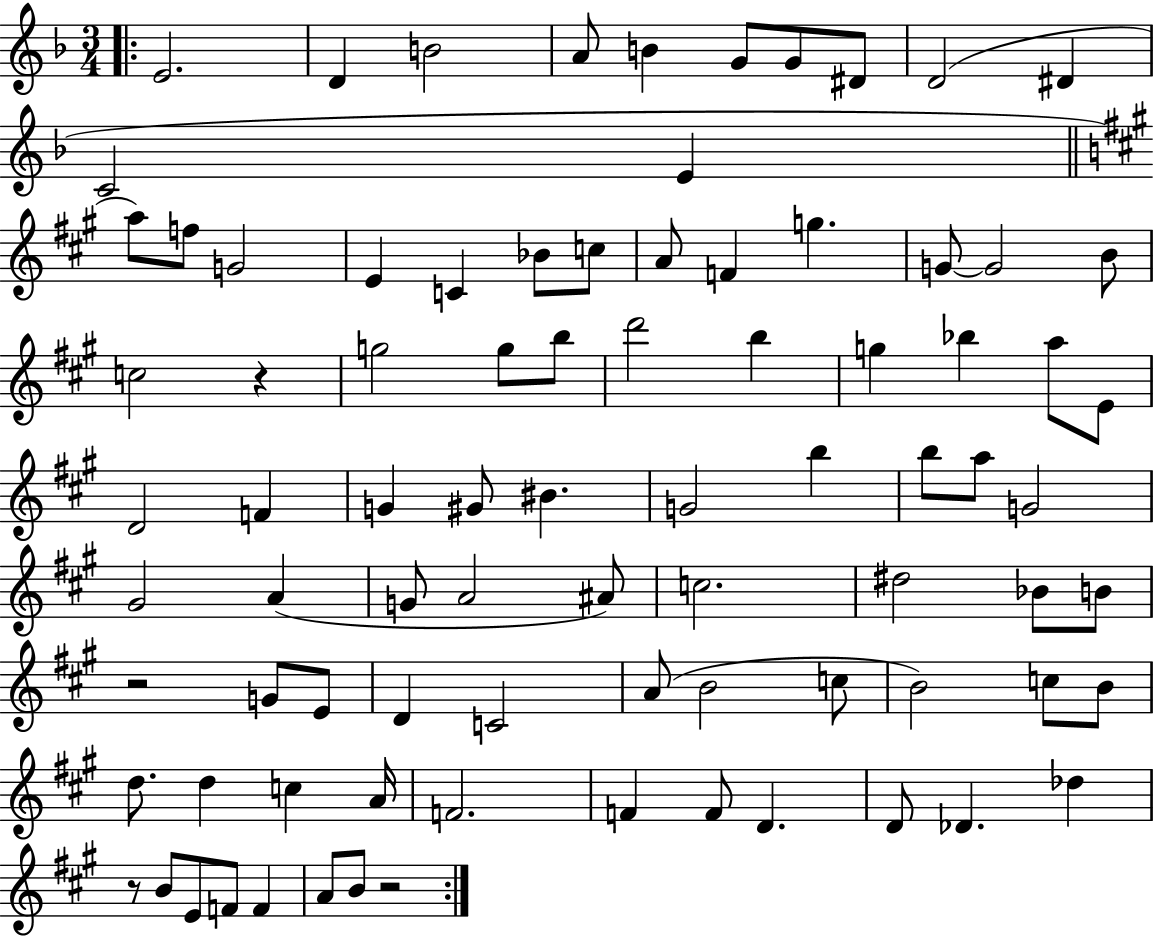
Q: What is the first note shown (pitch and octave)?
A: E4